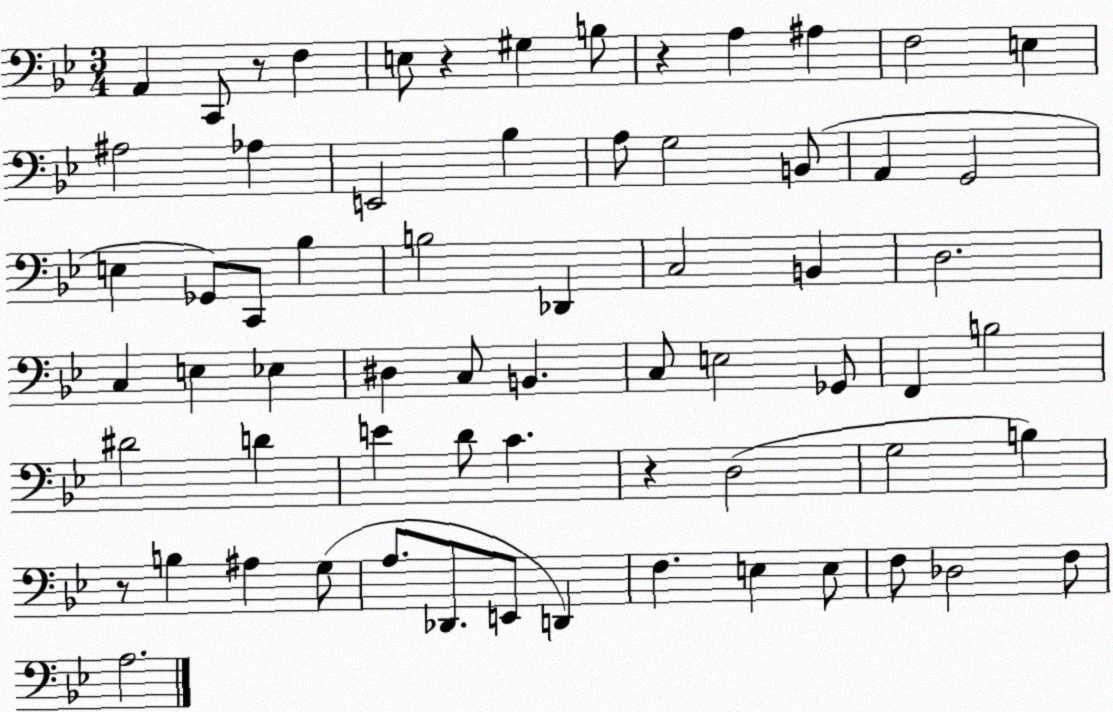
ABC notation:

X:1
T:
M:3/4
L:1/8
K:Bb clef=bass
A,,2 C,, z F,2 | =E, z2 ^G,2 =B, | z2 A,2 ^A,2 | F,4 =E,2 |
^A,4 _A,2 | =E,,4 B,2 | A, G,4 (=B,, | A,,2 G,,4 |
=E,2 _G,,) C,, B,2 | =B,4 _D,,2 | C,4 =B,,2 | D,6 |
C,2 =E,2 _E,2 | ^D,2 C, =B,,3 | C, =E,4 _G,, | F,,2 =B,4 |
^D4 =D2 | =E2 D C3 | z2 (D,4 | G,4 =B,2) |
z =B,2 ^A,2 (G, | A,3/2 _D,,3/2 =E,, =D,,2) | F,3 =E,2 =E, | F, _D,4 F, |
A,6 |]